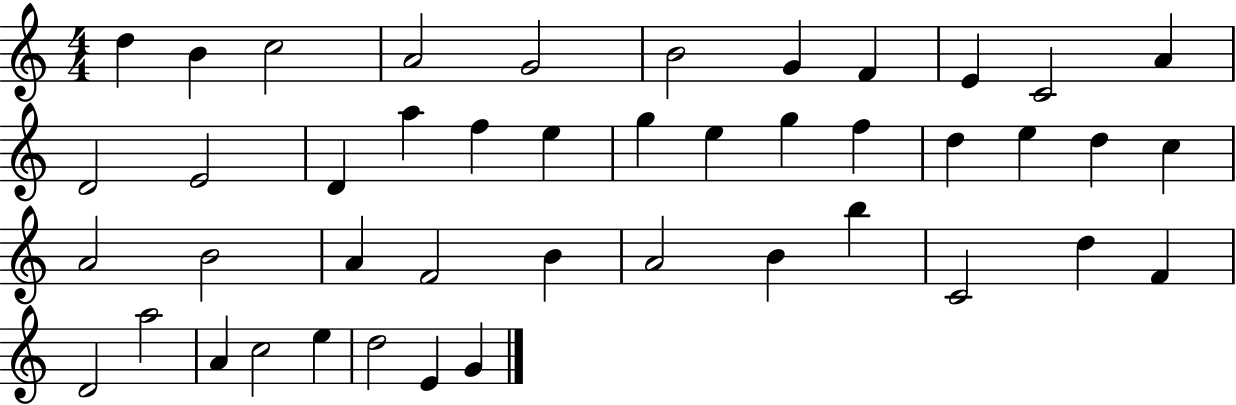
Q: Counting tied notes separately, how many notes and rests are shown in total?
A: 44